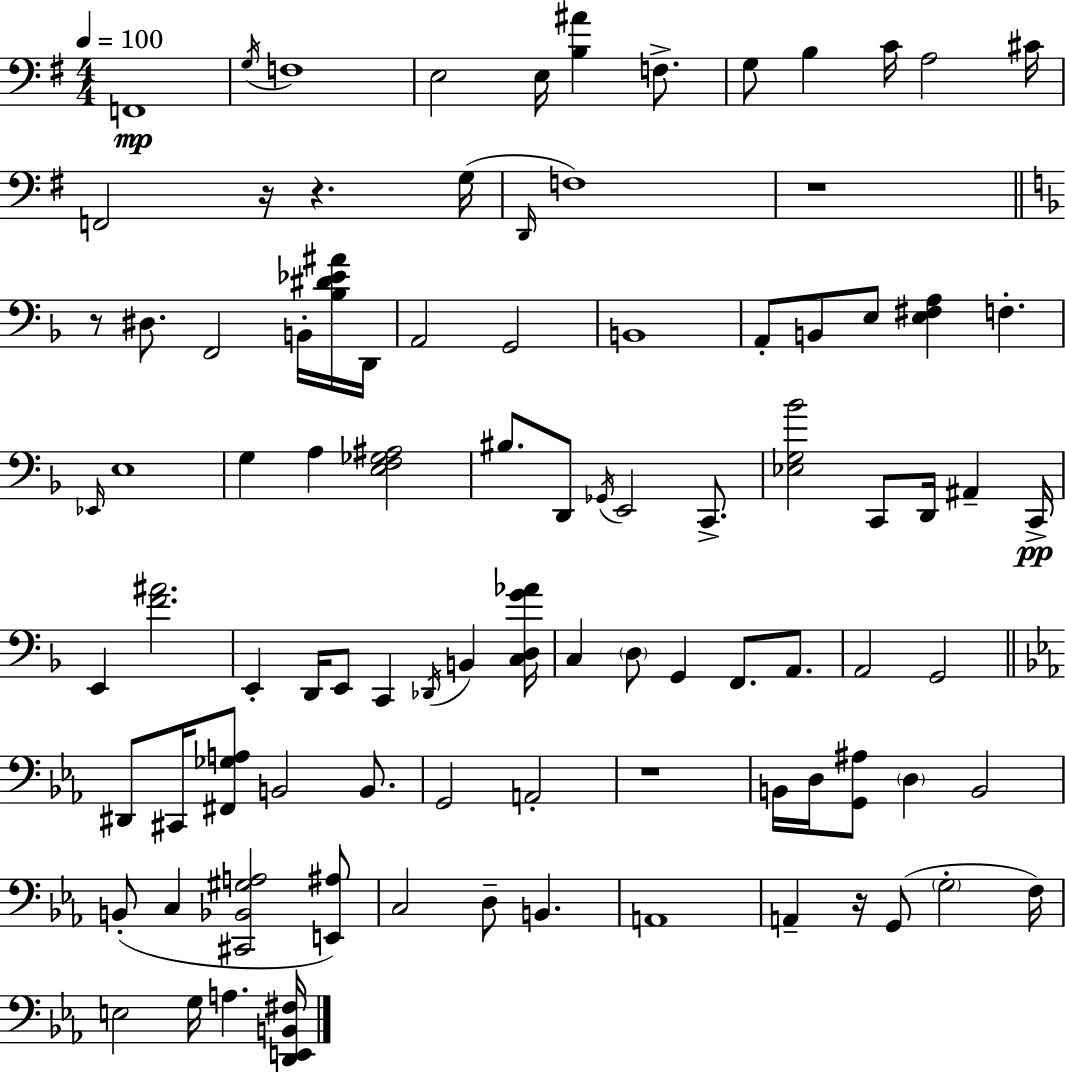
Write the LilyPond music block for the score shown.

{
  \clef bass
  \numericTimeSignature
  \time 4/4
  \key g \major
  \tempo 4 = 100
  f,1\mp | \acciaccatura { g16 } f1 | e2 e16 <b ais'>4 f8.-> | g8 b4 c'16 a2 cis'16 | \break f,2 r16 r4. g16( | \grace { d,16 } f1) | r1 | \bar "||" \break \key f \major r8 dis8. f,2 b,16-. <bes dis' ees' ais'>16 d,16 | a,2 g,2 | b,1 | a,8-. b,8 e8 <e fis a>4 f4.-. | \break \grace { ees,16 } e1 | g4 a4 <e f ges ais>2 | bis8. d,8 \acciaccatura { ges,16 } e,2 c,8.-> | <ees g bes'>2 c,8 d,16 ais,4-- c,16->\pp | \break e,4 <f' ais'>2. | e,4-. d,16 e,8 c,4 \acciaccatura { des,16 } b,4 <c d g' aes'>16 | c4 \parenthesize d8 g,4 f,8. a,8. | a,2 g,2 | \break \bar "||" \break \key c \minor dis,8 cis,16 <fis, ges a>8 b,2 b,8. | g,2 a,2-. | r1 | b,16 d16 <g, ais>8 \parenthesize d4 b,2 | \break b,8-.( c4 <cis, bes, gis a>2 <e, ais>8) | c2 d8-- b,4. | a,1 | a,4-- r16 g,8( \parenthesize g2-. f16) | \break e2 g16 a4. <d, e, b, fis>16 | \bar "|."
}